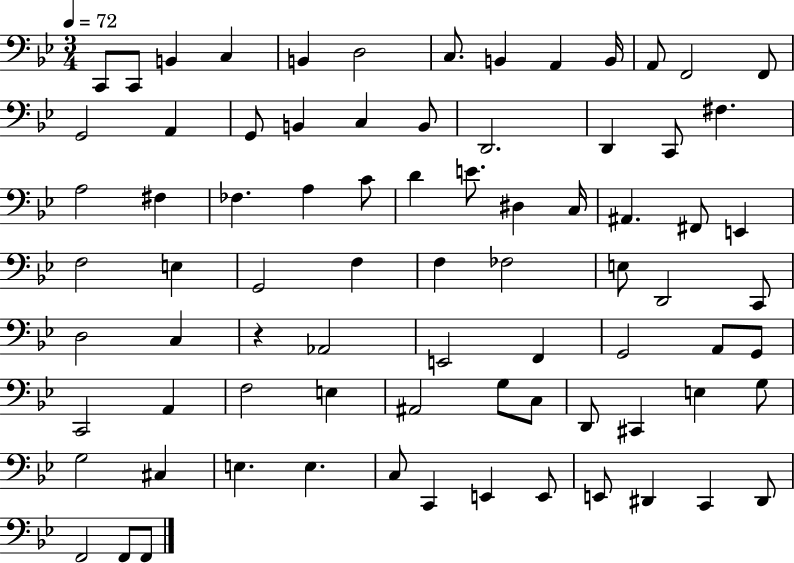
C2/e C2/e B2/q C3/q B2/q D3/h C3/e. B2/q A2/q B2/s A2/e F2/h F2/e G2/h A2/q G2/e B2/q C3/q B2/e D2/h. D2/q C2/e F#3/q. A3/h F#3/q Fb3/q. A3/q C4/e D4/q E4/e. D#3/q C3/s A#2/q. F#2/e E2/q F3/h E3/q G2/h F3/q F3/q Fb3/h E3/e D2/h C2/e D3/h C3/q R/q Ab2/h E2/h F2/q G2/h A2/e G2/e C2/h A2/q F3/h E3/q A#2/h G3/e C3/e D2/e C#2/q E3/q G3/e G3/h C#3/q E3/q. E3/q. C3/e C2/q E2/q E2/e E2/e D#2/q C2/q D#2/e F2/h F2/e F2/e